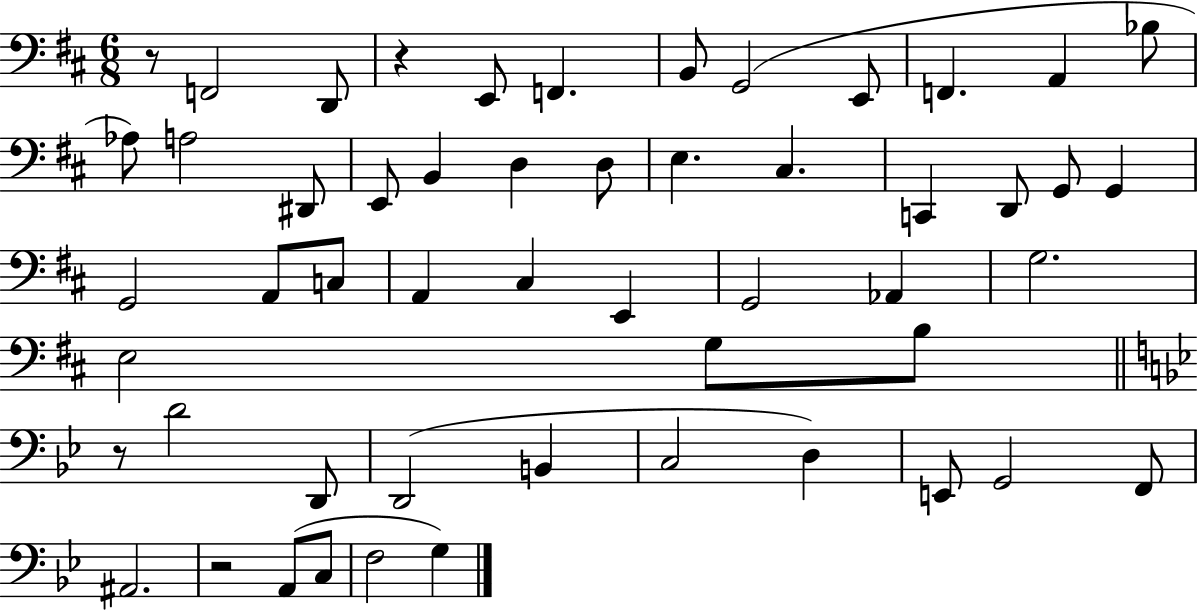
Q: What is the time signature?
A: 6/8